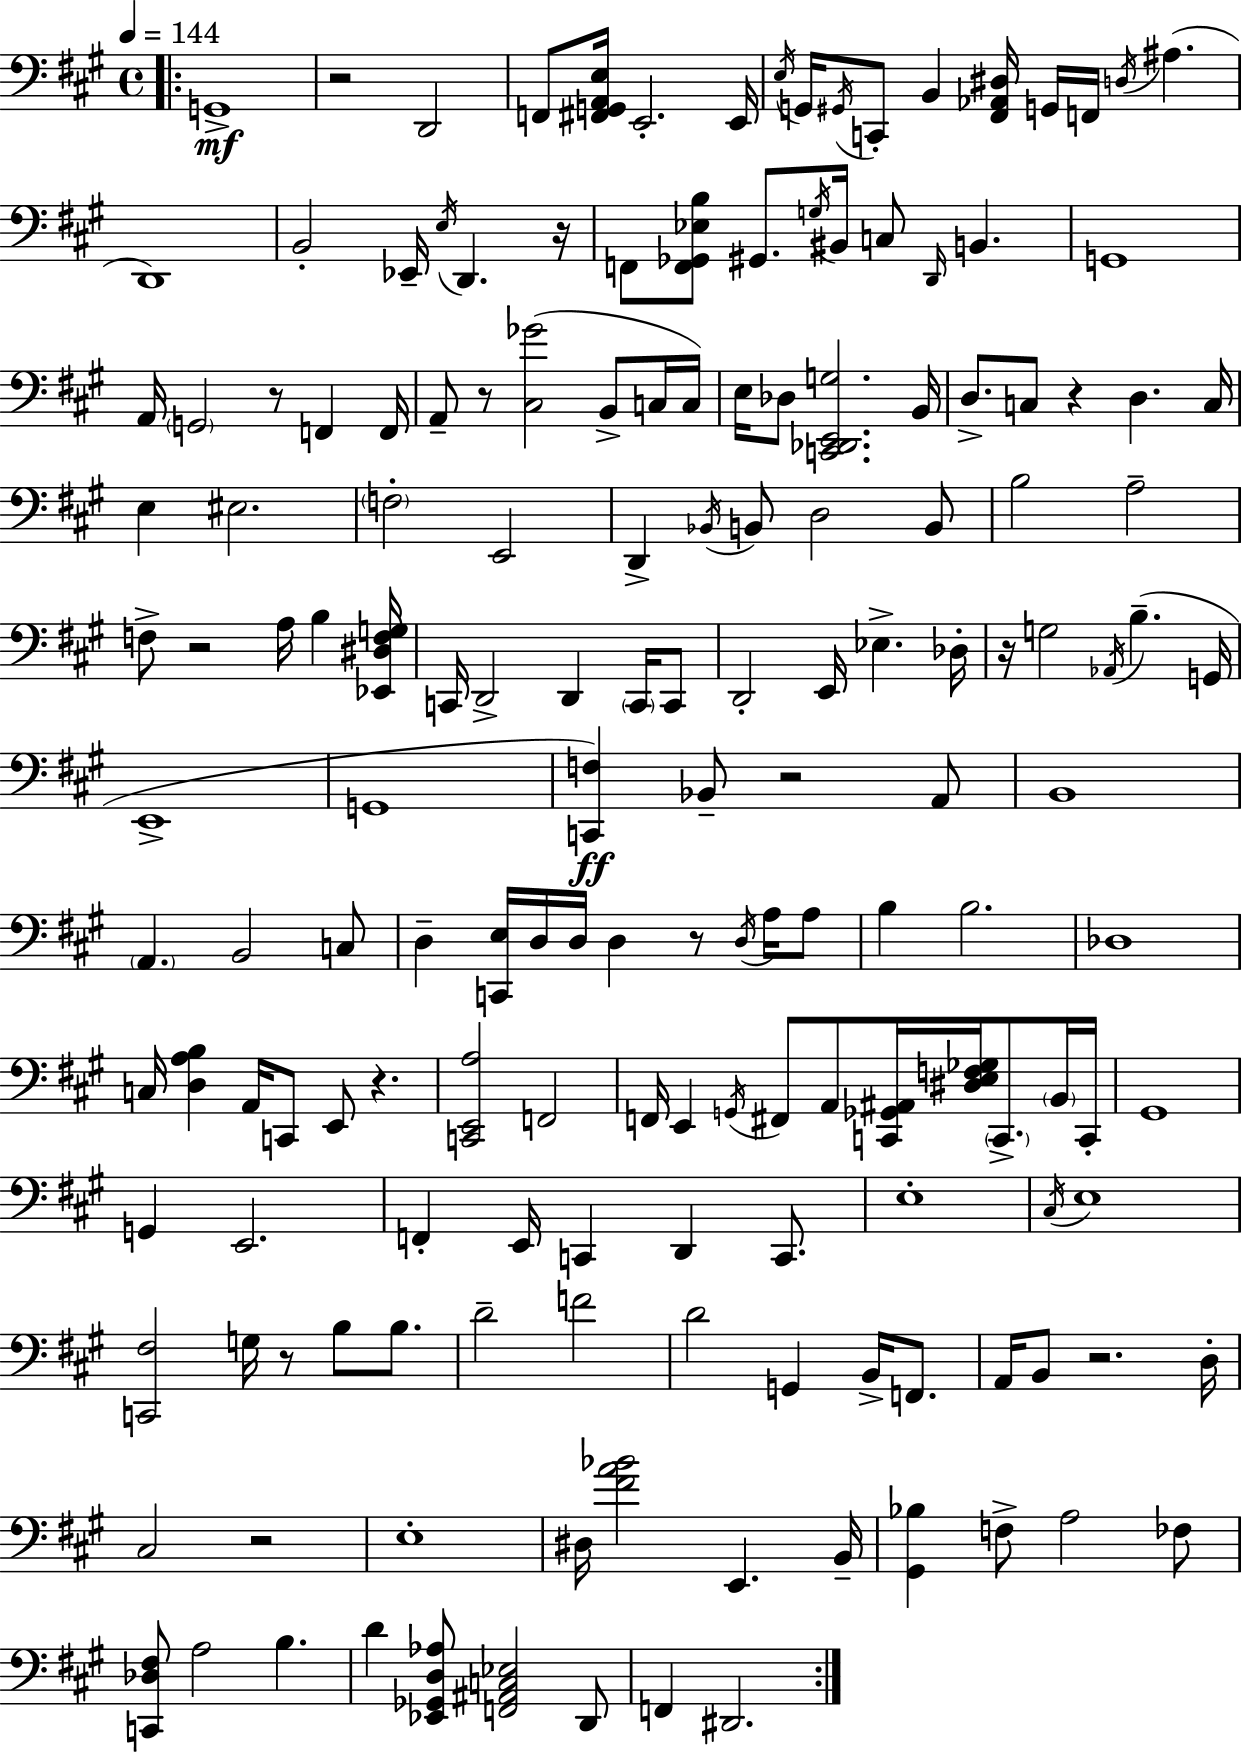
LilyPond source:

{
  \clef bass
  \time 4/4
  \defaultTimeSignature
  \key a \major
  \tempo 4 = 144
  \repeat volta 2 { \bar ".|:" g,1->\mf | r2 d,2 | f,8 <fis, g, a, e>16 e,2.-. e,16 | \acciaccatura { e16 } g,16 \acciaccatura { gis,16 } c,8-. b,4 <fis, aes, dis>16 g,16 f,16 \acciaccatura { d16 }( ais4. | \break d,1) | b,2-. ees,16-- \acciaccatura { e16 } d,4. r16 | f,8 <f, ges, ees b>8 gis,8. \acciaccatura { g16 } bis,16 c8 \grace { d,16 } b,4. | g,1 | \break a,16 \parenthesize g,2 r8 f,4 f,16 | a,8-- r8 <cis ges'>2( b,8-> c16 c16) | e16 des8 <c, des, e, g>2. b,16 | d8.-> c8 r4 d4. c16 | \break e4 eis2. | \parenthesize f2-. e,2 | d,4-> \acciaccatura { bes,16 } b,8 d2 b,8 | b2 a2-- | \break f8-> r2 a16 b4 <ees, dis f g>16 | c,16 d,2-> d,4 \parenthesize c,16 c,8 | d,2-. e,16 ees4.-> des16-. | r16 g2 \acciaccatura { aes,16 }( b4.-- g,16 | \break e,1-> | g,1 | <c, f>4\ff) bes,8-- r2 a,8 | b,1 | \break \parenthesize a,4. b,2 c8 | d4-- <c, e>16 d16 d16 d4 r8 \acciaccatura { d16 } a16 a8 | b4 b2. | des1 | \break c16 <d a b>4 a,16 c,8 e,8 r4. | <c, e, a>2 f,2 | f,16 e,4 \acciaccatura { g,16 } fis,8 a,8 <c, ges, ais,>16 <dis e f ges>16 \parenthesize c,8.-> \parenthesize b,16 c,16-. | gis,1 | \break g,4 e,2. | f,4-. e,16 c,4 d,4 c,8. | e1-. | \acciaccatura { cis16 } e1 | \break <c, fis>2 g16 r8 b8 b8. | d'2-- f'2 | d'2 g,4 b,16-> f,8. | a,16 b,8 r2. d16-. | \break cis2 r2 | e1-. | dis16 <fis' a' bes'>2 e,4. b,16-- | <gis, bes>4 f8-> a2 fes8 | \break <c, des fis>8 a2 b4. | d'4 <ees, ges, d aes>8 <f, ais, c ees>2 d,8 | f,4 dis,2. | }
}